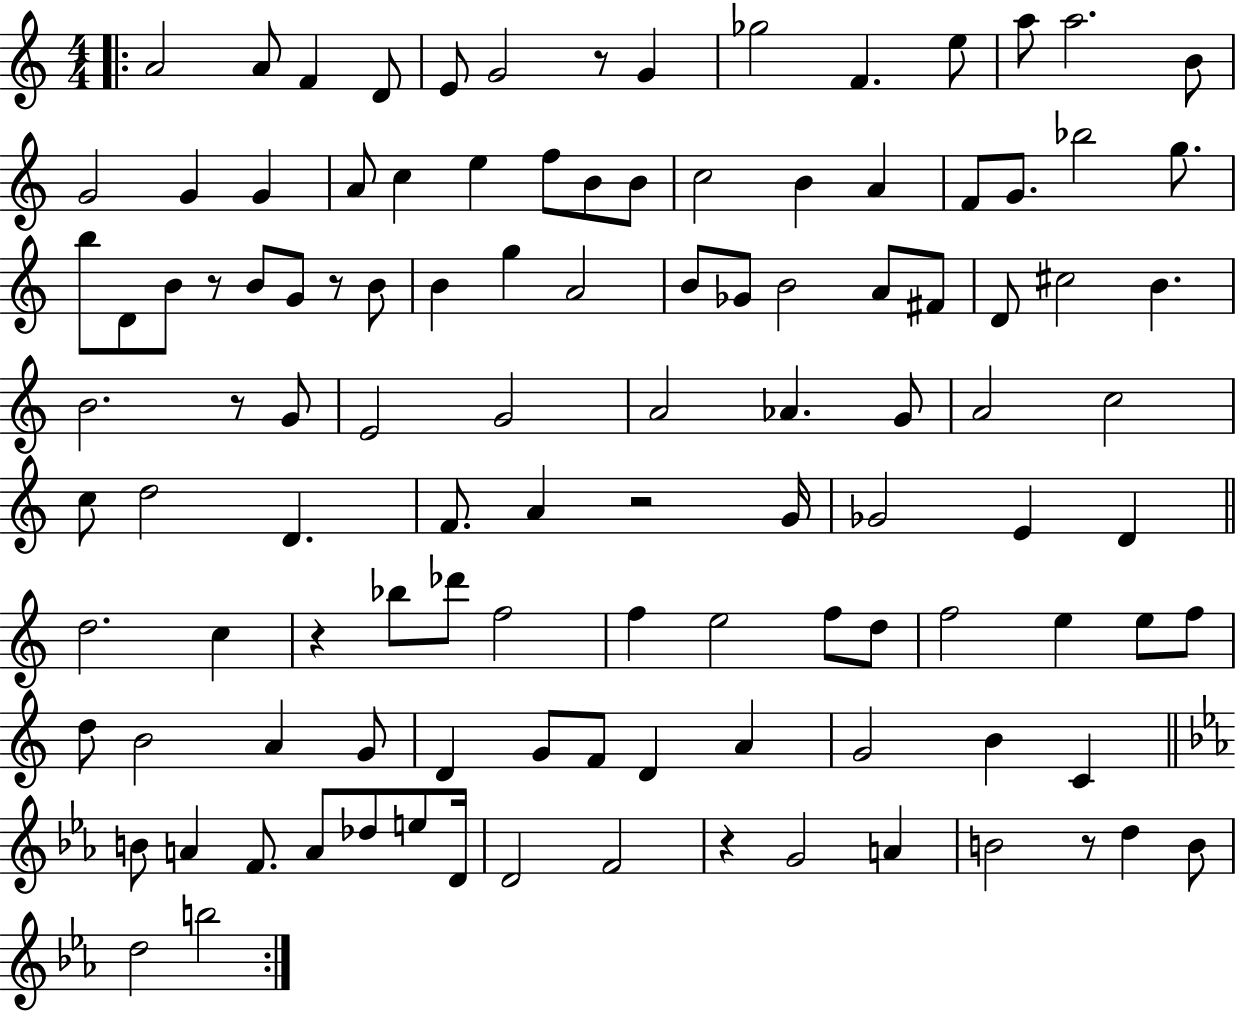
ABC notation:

X:1
T:
M:4/4
L:1/8
K:C
|: A4 A F2 D | E G4 z G2 | _g4 F3 e | a a6 B |
G4 G2 G2 | A c2 e2 f B B | c4 B2 A2 | F G3/2 _b4 g3/2 |
b D B z B G z B | B2 g2 A4 | B _G B4 A ^F | D ^c4 B3 |
B6 z G | E4 G4 | A4 _A3 G | A4 c4 |
c d4 D3 | F3/2 A2 z4 G/2 | _G4 E2 D2 ||
K:C
d6 c2 | z2 _b _d' f4 | f2 e4 f d | f4 e2 e f |
d B4 A2 G | D2 G F D2 A2 | G4 B2 C2 ||
K:Eb
=B =A2 F3/2 =A _d =e =D/2 | D4 F4 | z2 G4 =A2 | =B4 z d2 =B |
d4 =b4 :|